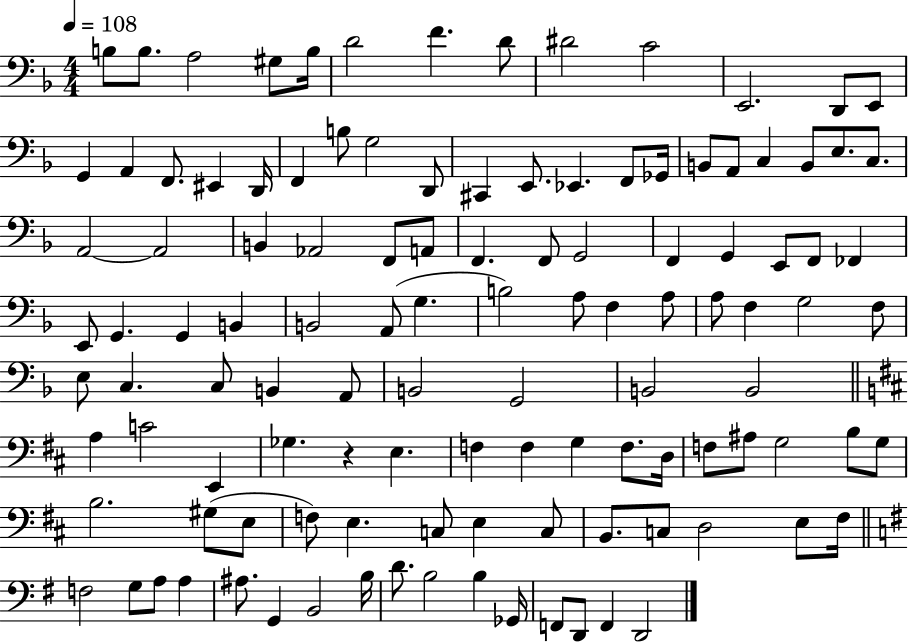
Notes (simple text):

B3/e B3/e. A3/h G#3/e B3/s D4/h F4/q. D4/e D#4/h C4/h E2/h. D2/e E2/e G2/q A2/q F2/e. E#2/q D2/s F2/q B3/e G3/h D2/e C#2/q E2/e. Eb2/q. F2/e Gb2/s B2/e A2/e C3/q B2/e E3/e. C3/e. A2/h A2/h B2/q Ab2/h F2/e A2/e F2/q. F2/e G2/h F2/q G2/q E2/e F2/e Fb2/q E2/e G2/q. G2/q B2/q B2/h A2/e G3/q. B3/h A3/e F3/q A3/e A3/e F3/q G3/h F3/e E3/e C3/q. C3/e B2/q A2/e B2/h G2/h B2/h B2/h A3/q C4/h E2/q Gb3/q. R/q E3/q. F3/q F3/q G3/q F3/e. D3/s F3/e A#3/e G3/h B3/e G3/e B3/h. G#3/e E3/e F3/e E3/q. C3/e E3/q C3/e B2/e. C3/e D3/h E3/e F#3/s F3/h G3/e A3/e A3/q A#3/e. G2/q B2/h B3/s D4/e. B3/h B3/q Gb2/s F2/e D2/e F2/q D2/h